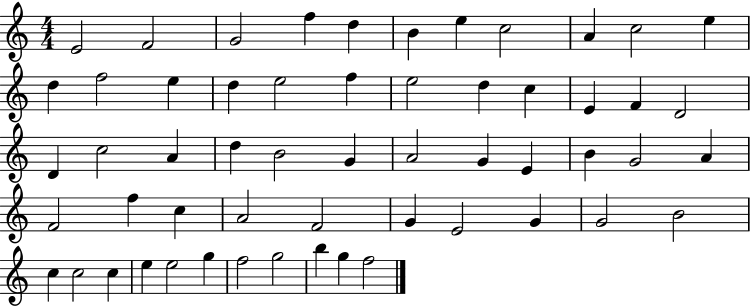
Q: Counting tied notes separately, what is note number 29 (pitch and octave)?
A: G4